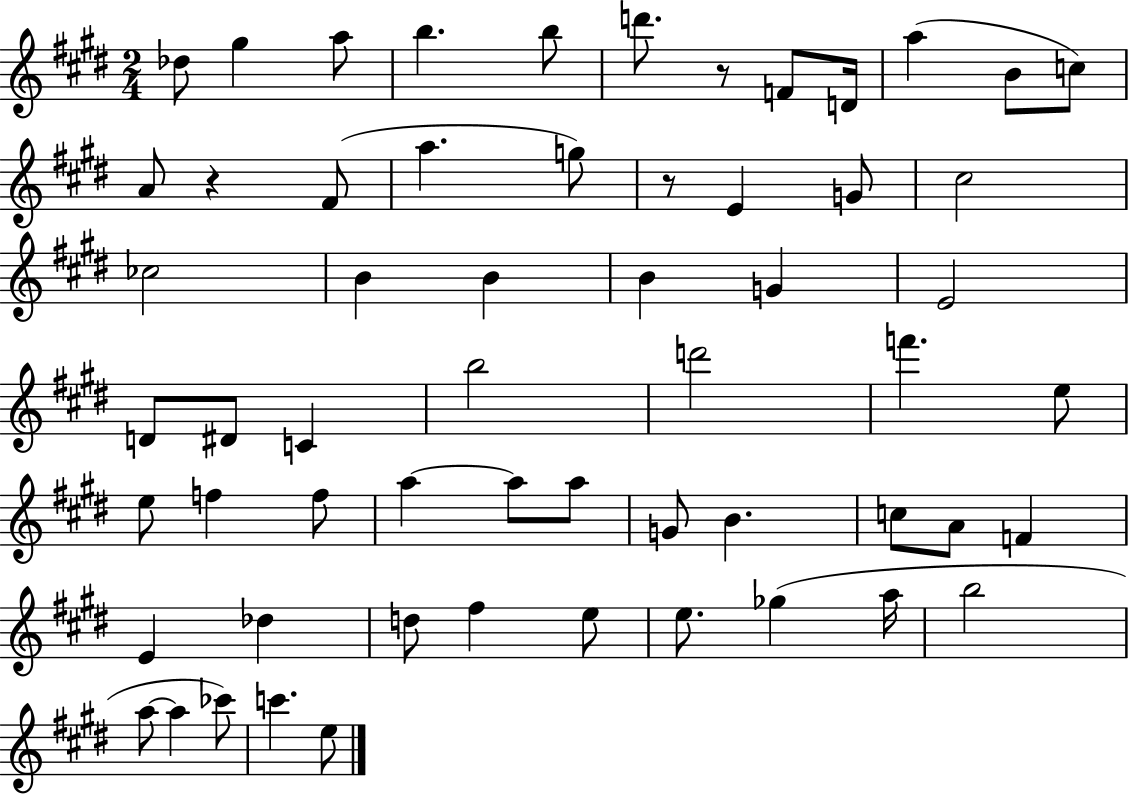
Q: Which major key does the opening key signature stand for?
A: E major